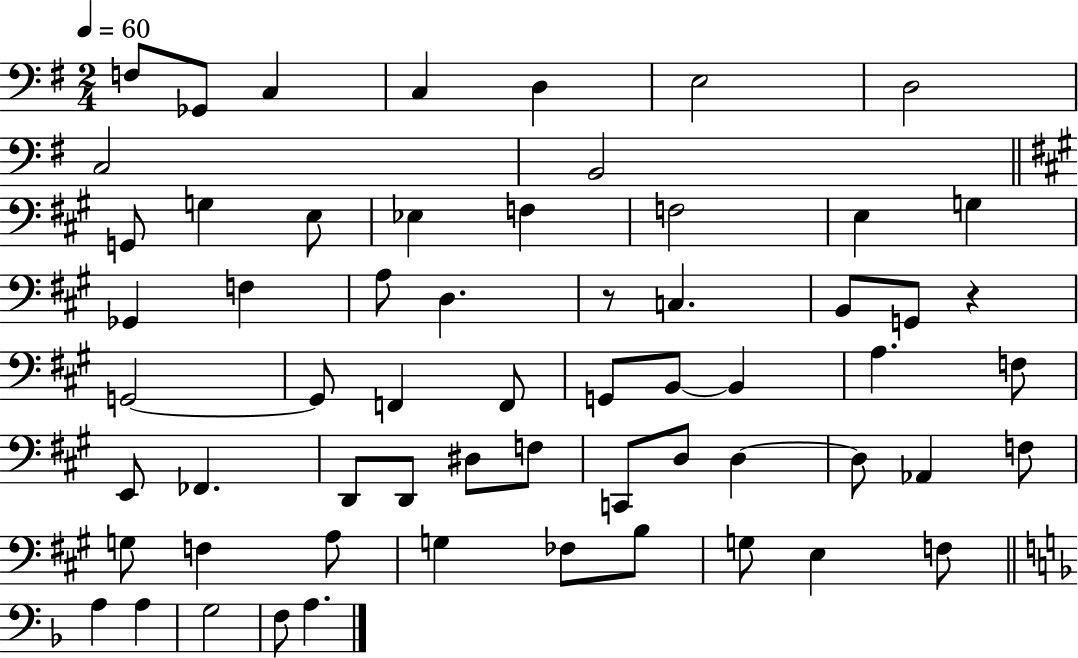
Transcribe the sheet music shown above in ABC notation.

X:1
T:
M:2/4
L:1/8
Q:1/4=60
K:G clef=bass
=F, _G,, C,2 | C,2 D,2 | E,4 | D,4 |
C,4 | B,,4 ||
K:A clef=bass
=G,, =G,2 E, | _E,2 =F,2 | =F,4 | E,2 =G,2 |
_G,,2 =F,2 | A, D,3 | z =C,3 | B,, =G,, z2 |
=G,,4- | =G,, =F,,2 =F,, | =G,, B,,- B,,2 | A,3 =F, |
E,, _F,,3 | D,, D,, ^D, =F, | =C,, D, D,2- | D, _A,,2 =F, |
=G, =F,2 A, | =G,2 _F, B, | =G, E,2 =F, ||
K:F clef=bass
A,2 A,2 | G,4 | F, A,3 |]